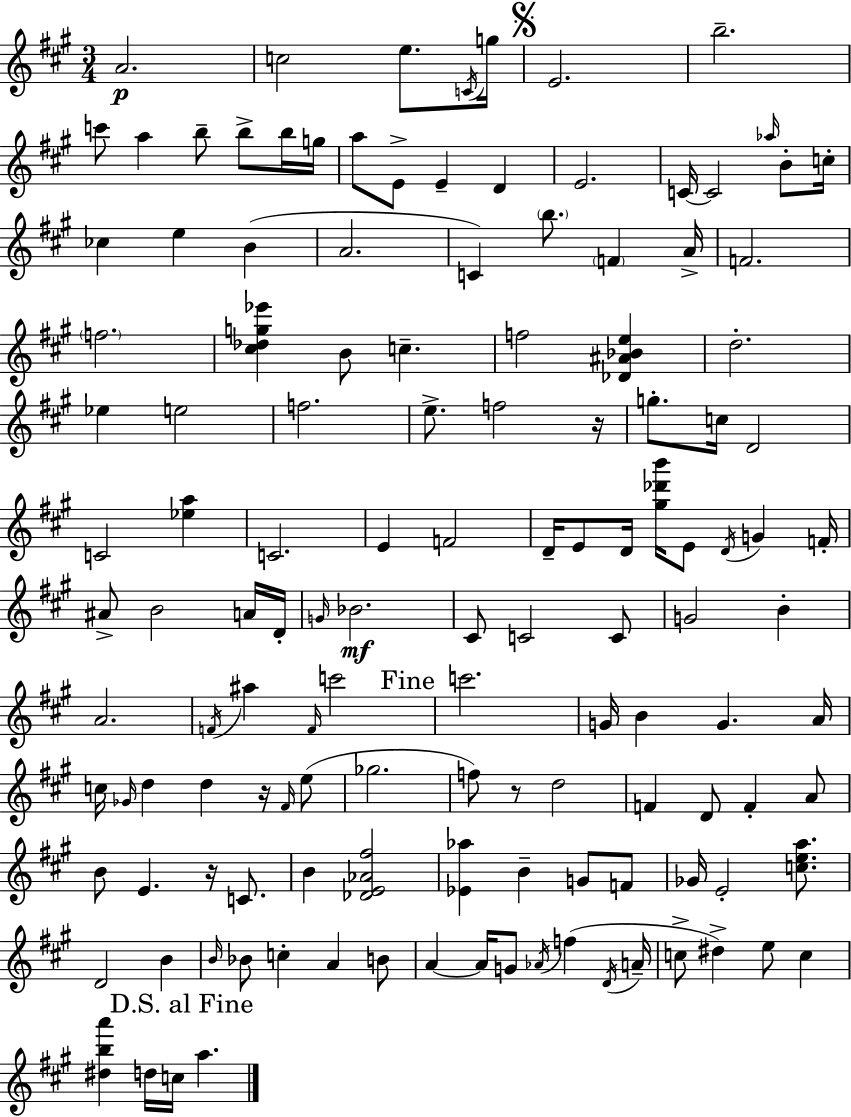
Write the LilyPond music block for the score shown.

{
  \clef treble
  \numericTimeSignature
  \time 3/4
  \key a \major
  a'2.\p | c''2 e''8. \acciaccatura { c'16 } g''16 | \mark \markup { \musicglyph "scripts.segno" } e'2. | b''2.-- | \break c'''8 a''4 b''8-- b''8-> b''16 g''16 | a''8 e'8-> e'4-- d'4 | e'2. | c'16~ c'2 \grace { aes''16 } b'8-. c''16-. | \break ces''4 e''4 b'4( | a'2. | c'4) \parenthesize b''8. \parenthesize f'4 a'16-> | f'2. | \break \parenthesize f''2. | <cis'' des'' g'' ees'''>4 b'8 c''4.-- | f''2 <des' ais' bes' e''>4 | d''2.-. | \break ees''4 e''2 | f''2. | e''8.-> f''2 r16 | g''8.-. c''16 d'2 | \break c'2 <ees'' a''>4 | c'2. | e'4 f'2 | d'16-- e'8 d'16 <gis'' des''' b'''>16 e'8 \acciaccatura { d'16 } g'4 f'16-. | \break ais'8-> b'2 a'16 d'16-. | \grace { g'16 } bes'2.\mf | cis'8 c'2 c'8 | g'2 b'4-. | \break a'2. | \acciaccatura { f'16 } ais''4 \grace { f'16 } c'''2 | \once \override Score.RehearsalMark.break-visibility = #begin-of-line-invisible \once \override Score.RehearsalMark.self-alignment-X = #RIGHT \mark "Fine" c'''2. | g'16 b'4 g'4. a'16 | \break c''16 \grace { ges'16 } d''4 d''4 r16 \grace { fis'16 } e''8( | ges''2. | f''8) r8 d''2 | f'4 d'8 f'4-. a'8 | \break b'8 e'4. r16 c'8. | b'4 <des' e' aes' fis''>2 | <ees' aes''>4 b'4-- g'8 f'8 | ges'16 e'2-. <c'' e'' a''>8. | \break d'2 b'4 | \grace { b'16 } bes'8 c''4-. a'4 b'8 | a'4~ a'16 g'8 \acciaccatura { aes'16 }( f''4 \acciaccatura { d'16 } a'16-- | c''8-> dis''4->) e''8 c''4 | \break <dis'' b'' a'''>4 d''16 c''16 a''4. | \once \override Score.RehearsalMark.break-visibility = #begin-of-line-invisible \once \override Score.RehearsalMark.self-alignment-X = #RIGHT \mark "D.S. al Fine" \bar "|."
}